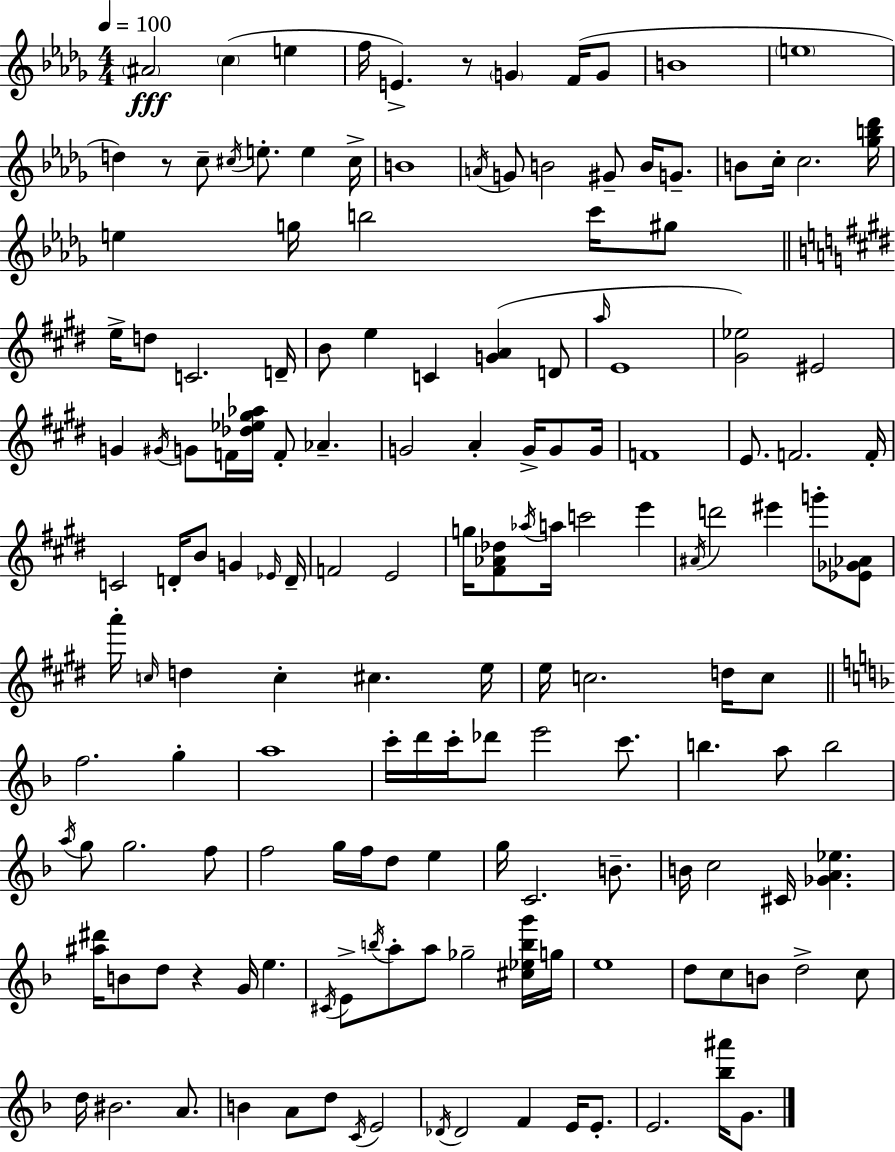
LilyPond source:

{
  \clef treble
  \numericTimeSignature
  \time 4/4
  \key bes \minor
  \tempo 4 = 100
  \parenthesize ais'2\fff \parenthesize c''4( e''4 | f''16 e'4.->) r8 \parenthesize g'4 f'16( g'8 | b'1 | \parenthesize e''1 | \break d''4) r8 c''8-- \acciaccatura { cis''16 } e''8.-. e''4 cis''16-> | b'1 | \acciaccatura { a'16 } g'8 b'2 gis'8-- b'16 g'8.-- | b'8 c''16-. c''2. <ges'' b'' des'''>16 | \break e''4 g''16 b''2 c'''16 gis''8 | \bar "||" \break \key e \major e''16-> d''8 c'2. d'16-- | b'8 e''4 c'4 <g' a'>4( d'8 | \grace { a''16 } e'1 | <gis' ees''>2) eis'2 | \break g'4 \acciaccatura { gis'16 } g'8 f'16 <des'' ees'' gis'' aes''>16 f'8-. aes'4.-- | g'2 a'4-. g'16-> g'8 g'16 | f'1 | e'8. f'2. f'16-. | \break c'2 d'16-. b'8 g'4 \grace { ees'16 } d'16-- | f'2 e'2 | g''16 <fis' aes' des''>8 \acciaccatura { aes''16 } a''16 c'''2 e'''4 | \acciaccatura { ais'16 } d'''2 eis'''4 g'''8-. <ees' ges' aes'>8 | \break a'''16-. \grace { c''16 } d''4 c''4-. cis''4. e''16 | e''16 c''2. d''16 c''8 | \bar "||" \break \key f \major f''2. g''4-. | a''1 | c'''16-. d'''16 c'''16-. des'''8 e'''2 c'''8. | b''4. a''8 b''2 | \break \acciaccatura { a''16 } g''8 g''2. f''8 | f''2 g''16 f''16 d''8 e''4 | g''16 c'2. b'8.-- | b'16 c''2 cis'16 <ges' a' ees''>4. | \break <ais'' dis'''>16 b'8 d''8 r4 g'16 e''4. | \acciaccatura { cis'16 } e'8-> \acciaccatura { b''16 } a''8-. a''8 ges''2-- <cis'' ees'' b'' g'''>16 g''16 | e''1 | d''8 c''8 b'8 d''2-> c''8 | \break d''16 bis'2. a'8. | b'4 a'8 d''8 \acciaccatura { c'16 } e'2 | \acciaccatura { des'16 } des'2 f'4 e'16 e'8.-. | e'2. <bes'' ais'''>16 g'8. | \break \bar "|."
}